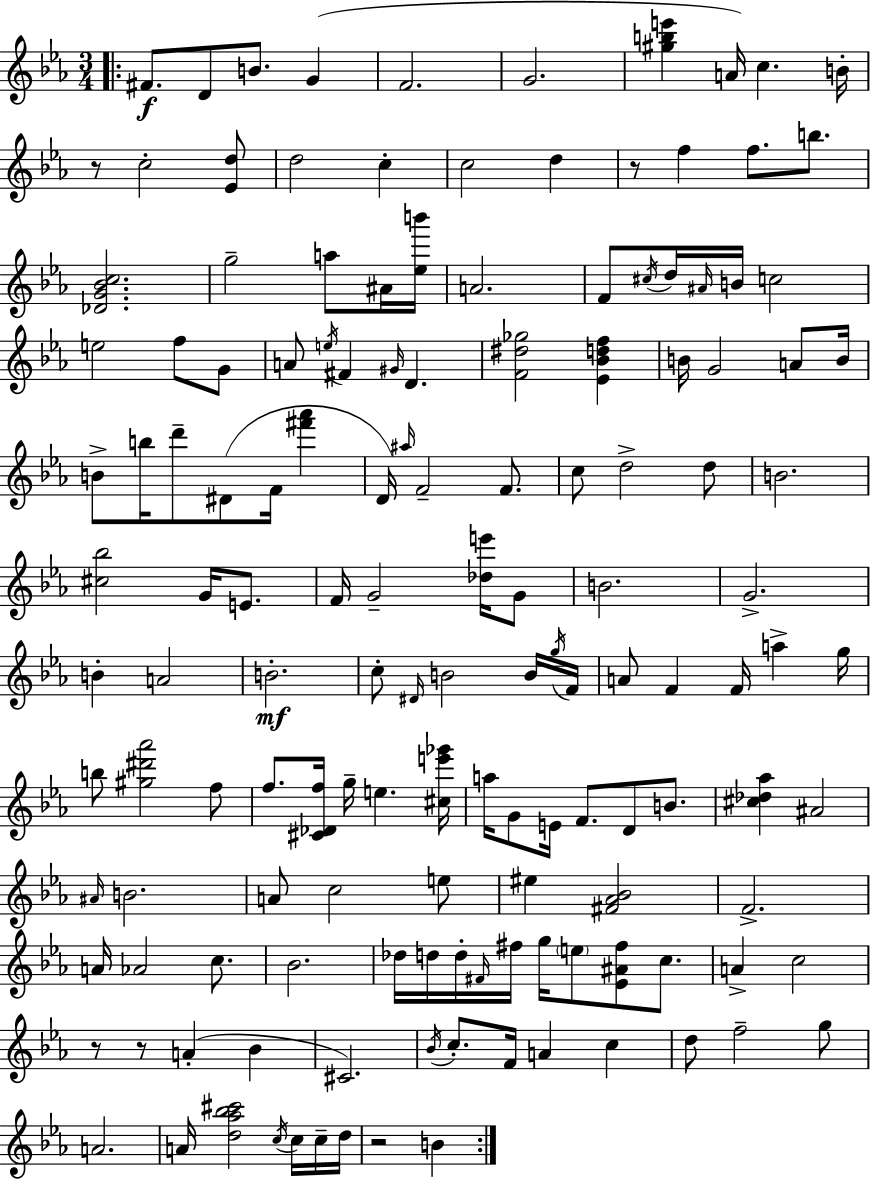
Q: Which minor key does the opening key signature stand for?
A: C minor